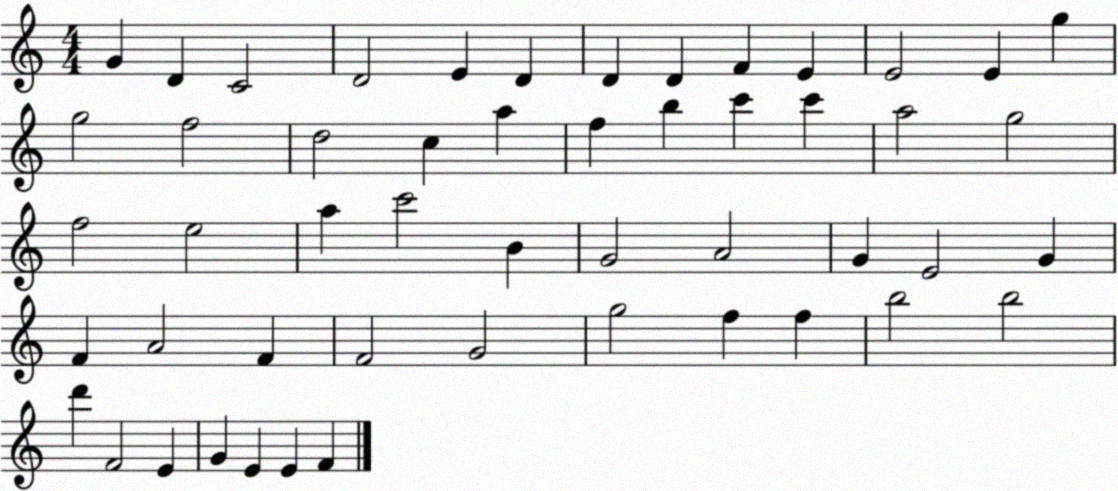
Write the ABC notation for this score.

X:1
T:
M:4/4
L:1/8
K:C
G2 D2 C4 | D4 E2 D2 | D2 D2 F2 E2 | E4 E2 g2 |
g4 f4 | d4 c2 a2 | f2 b2 c'2 c'2 | a4 g4 |
f4 e4 | a2 c'4 B2 | G4 A4 | G2 E4 G2 |
F2 A4 F2 | F4 G4 | g4 f2 f2 | b4 b4 |
d'2 F4 E2 | G2 E2 E2 F2 |]